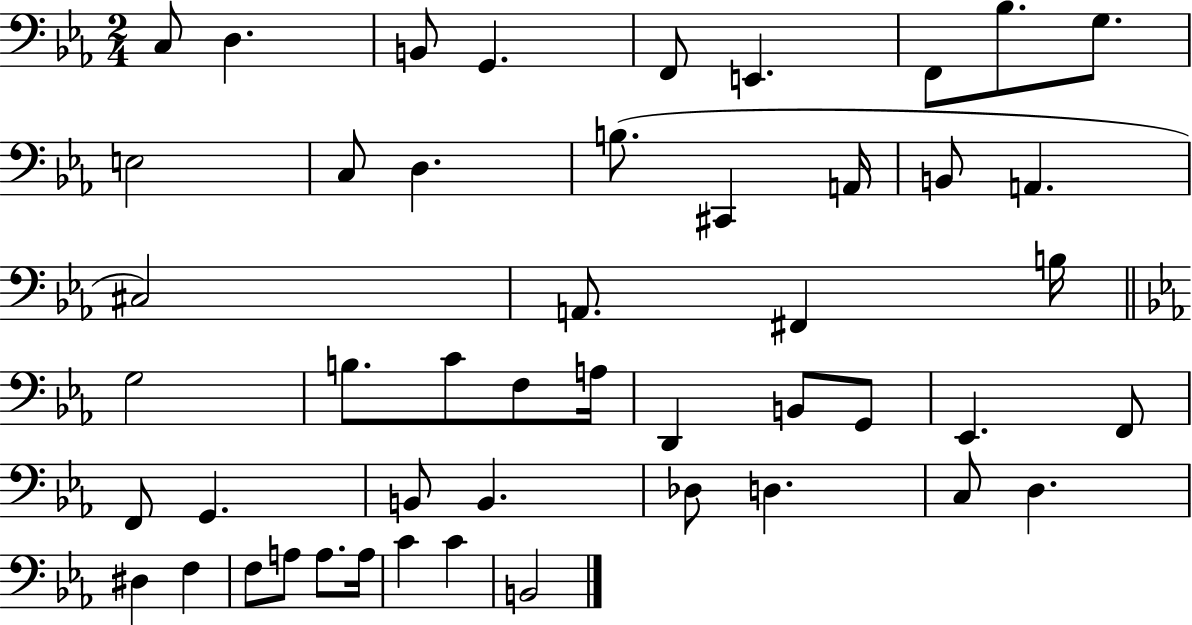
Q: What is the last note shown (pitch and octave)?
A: B2